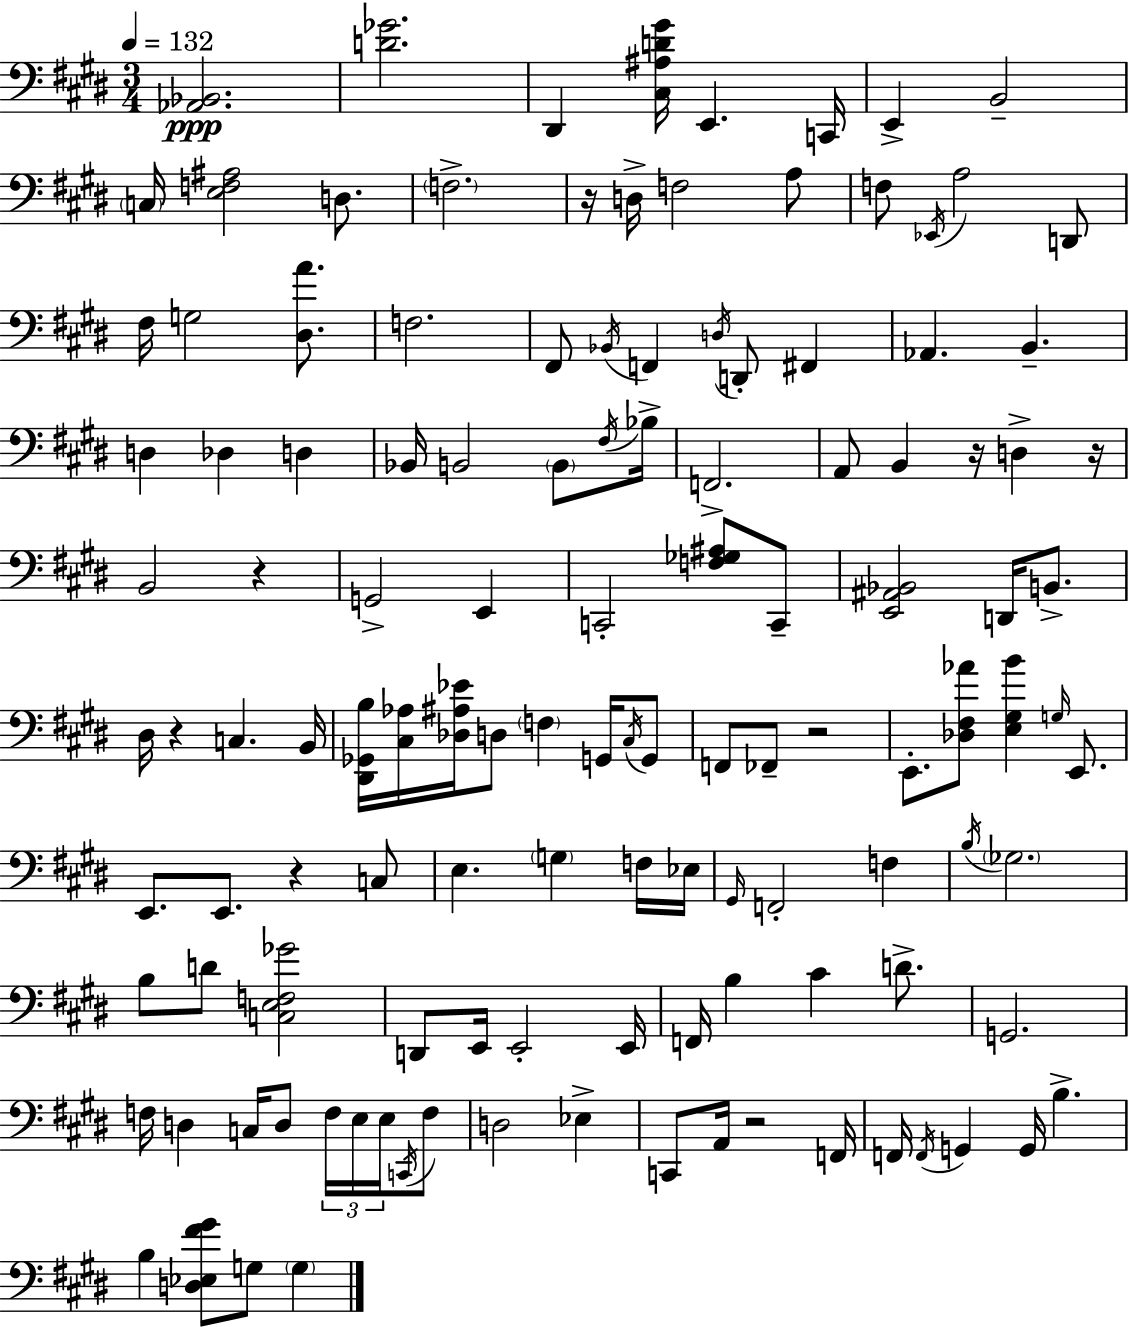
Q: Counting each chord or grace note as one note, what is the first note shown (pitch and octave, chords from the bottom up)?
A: [Ab2,Bb2]